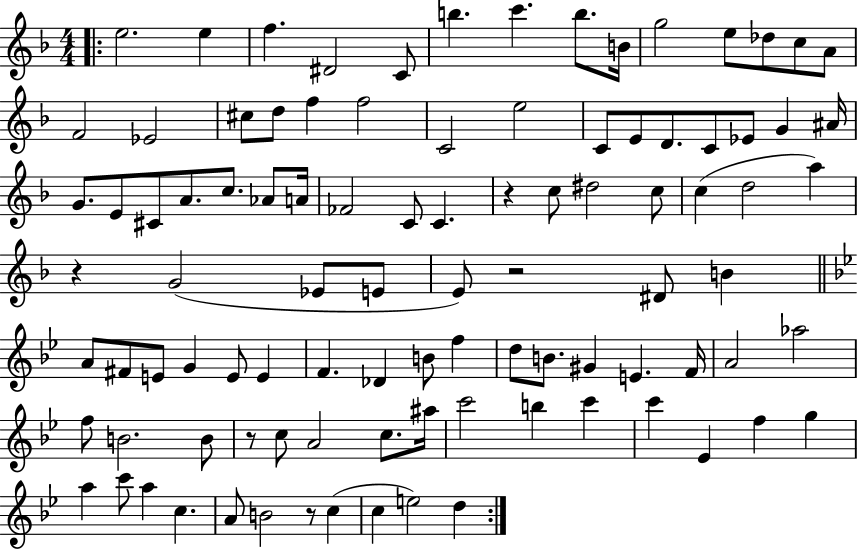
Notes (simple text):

E5/h. E5/q F5/q. D#4/h C4/e B5/q. C6/q. B5/e. B4/s G5/h E5/e Db5/e C5/e A4/e F4/h Eb4/h C#5/e D5/e F5/q F5/h C4/h E5/h C4/e E4/e D4/e. C4/e Eb4/e G4/q A#4/s G4/e. E4/e C#4/e A4/e. C5/e. Ab4/e A4/s Fb4/h C4/e C4/q. R/q C5/e D#5/h C5/e C5/q D5/h A5/q R/q G4/h Eb4/e E4/e E4/e R/h D#4/e B4/q A4/e F#4/e E4/e G4/q E4/e E4/q F4/q. Db4/q B4/e F5/q D5/e B4/e. G#4/q E4/q. F4/s A4/h Ab5/h F5/e B4/h. B4/e R/e C5/e A4/h C5/e. A#5/s C6/h B5/q C6/q C6/q Eb4/q F5/q G5/q A5/q C6/e A5/q C5/q. A4/e B4/h R/e C5/q C5/q E5/h D5/q